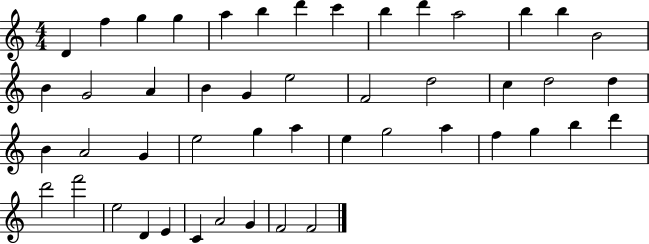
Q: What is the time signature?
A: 4/4